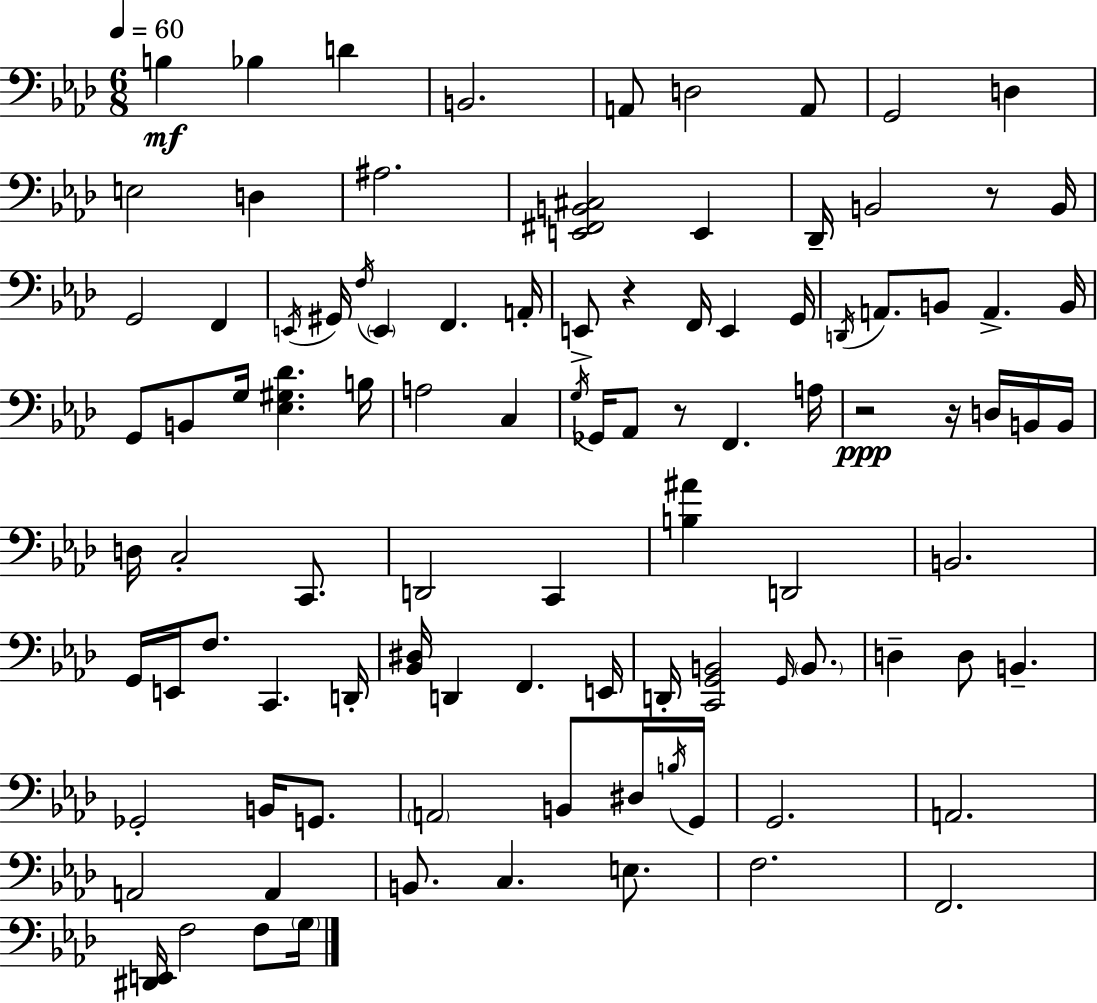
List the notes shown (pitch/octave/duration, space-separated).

B3/q Bb3/q D4/q B2/h. A2/e D3/h A2/e G2/h D3/q E3/h D3/q A#3/h. [E2,F#2,B2,C#3]/h E2/q Db2/s B2/h R/e B2/s G2/h F2/q {E2/s} G#2/s {F3/s} E2/q F2/q. A2/s E2/e R/q F2/s E2/q G2/s {D2/s} A2/e. B2/e A2/q. B2/s G2/e B2/e G3/s [Eb3,G#3,Db4]/q. B3/s A3/h C3/q {G3/s} Gb2/s Ab2/e R/e F2/q. A3/s R/h R/s D3/s B2/s B2/s D3/s C3/h C2/e. D2/h C2/q [B3,A#4]/q D2/h B2/h. G2/s E2/s F3/e. C2/q. D2/s [Bb2,D#3]/s D2/q F2/q. E2/s D2/s [C2,G2,B2]/h {G2/s} B2/e. D3/q D3/e B2/q. Gb2/h B2/s G2/e. A2/h B2/e D#3/s {B3/s} G2/s G2/h. A2/h. A2/h A2/q B2/e. C3/q. E3/e. F3/h. F2/h. [D#2,E2]/s F3/h F3/e G3/s